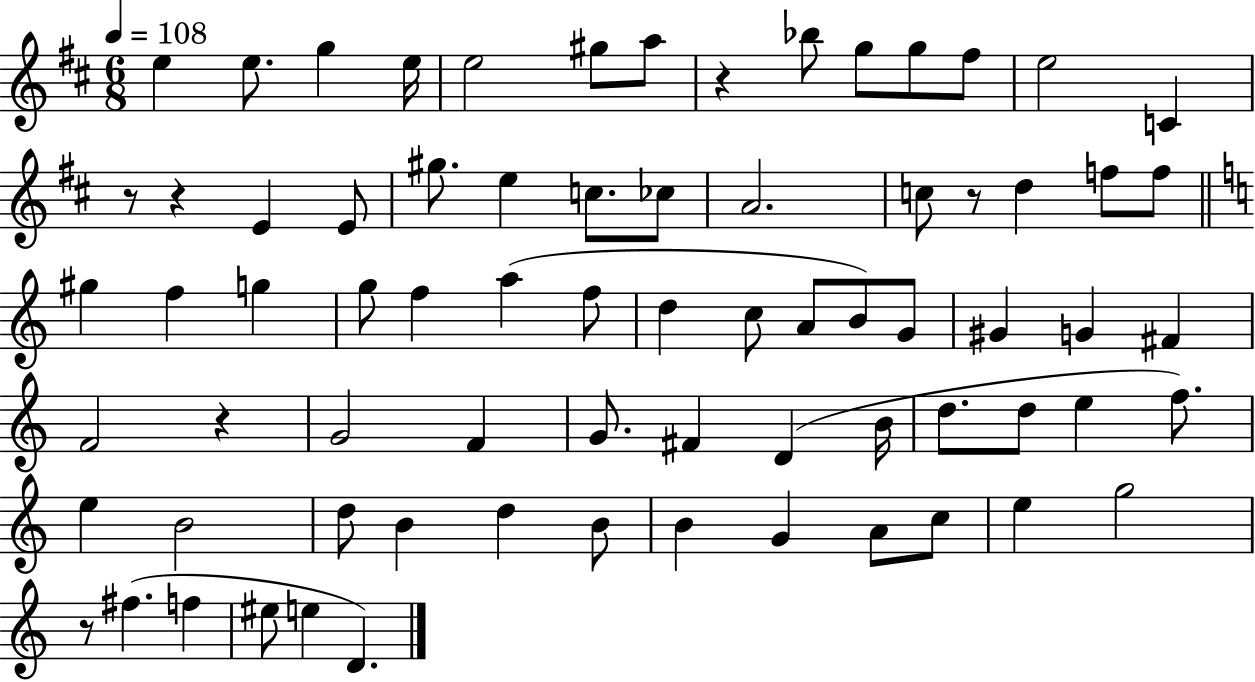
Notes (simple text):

E5/q E5/e. G5/q E5/s E5/h G#5/e A5/e R/q Bb5/e G5/e G5/e F#5/e E5/h C4/q R/e R/q E4/q E4/e G#5/e. E5/q C5/e. Cb5/e A4/h. C5/e R/e D5/q F5/e F5/e G#5/q F5/q G5/q G5/e F5/q A5/q F5/e D5/q C5/e A4/e B4/e G4/e G#4/q G4/q F#4/q F4/h R/q G4/h F4/q G4/e. F#4/q D4/q B4/s D5/e. D5/e E5/q F5/e. E5/q B4/h D5/e B4/q D5/q B4/e B4/q G4/q A4/e C5/e E5/q G5/h R/e F#5/q. F5/q E#5/e E5/q D4/q.